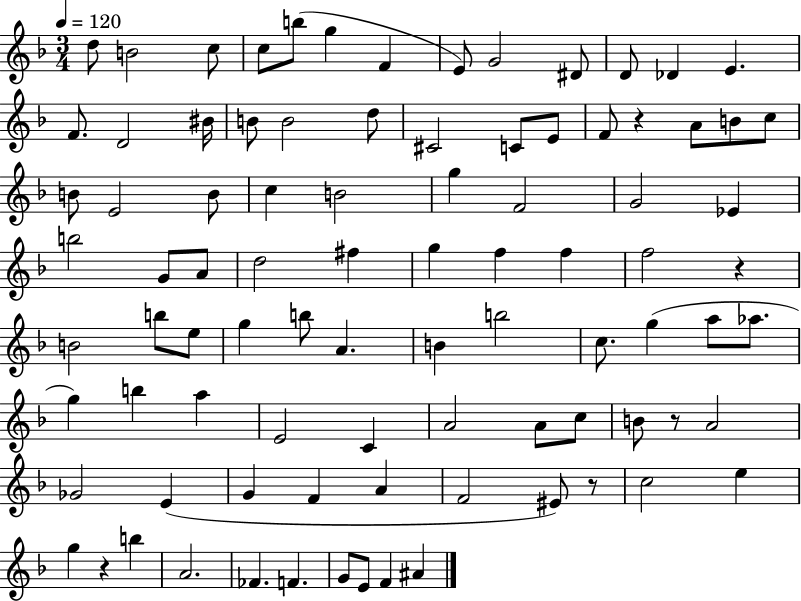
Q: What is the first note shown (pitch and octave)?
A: D5